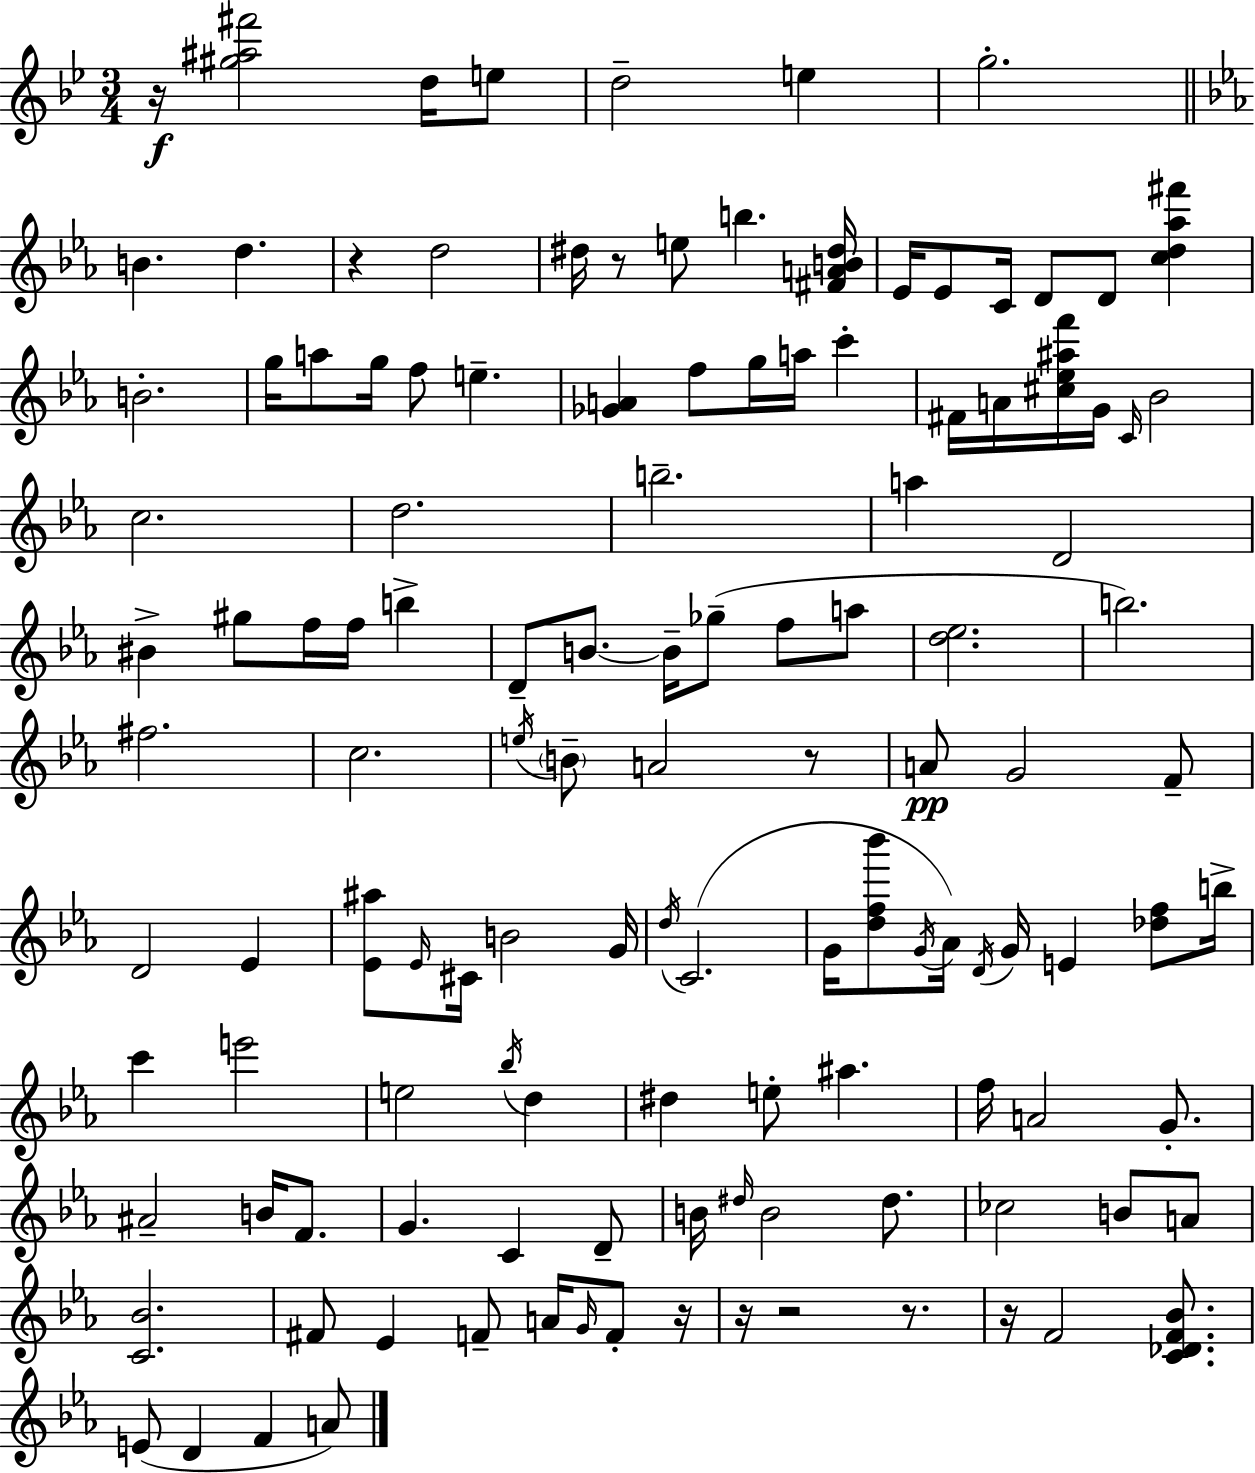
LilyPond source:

{
  \clef treble
  \numericTimeSignature
  \time 3/4
  \key g \minor
  r16\f <gis'' ais'' fis'''>2 d''16 e''8 | d''2-- e''4 | g''2.-. | \bar "||" \break \key ees \major b'4. d''4. | r4 d''2 | dis''16 r8 e''8 b''4. <fis' a' b' dis''>16 | ees'16 ees'8 c'16 d'8 d'8 <c'' d'' aes'' fis'''>4 | \break b'2.-. | g''16 a''8 g''16 f''8 e''4.-- | <ges' a'>4 f''8 g''16 a''16 c'''4-. | fis'16 a'16 <cis'' ees'' ais'' f'''>16 g'16 \grace { c'16 } bes'2 | \break c''2. | d''2. | b''2.-- | a''4 d'2 | \break bis'4-> gis''8 f''16 f''16 b''4-> | d'8-- b'8.~ b'16-- ges''8--( f''8 a''8 | <d'' ees''>2. | b''2.) | \break fis''2. | c''2. | \acciaccatura { e''16 } \parenthesize b'8-- a'2 r8 | a'8\pp g'2 f'8-- | \break d'2 ees'4 | <ees' ais''>8 \grace { ees'16 } cis'16 b'2 g'16 | \acciaccatura { d''16 }( c'2. | g'16 <d'' f'' bes'''>8 \acciaccatura { g'16 } aes'16) \acciaccatura { d'16 } g'16 e'4 <des'' f''>8 b''16-> | \break c'''4 e'''2 | e''2 \acciaccatura { bes''16 } d''4 | dis''4 e''8-. ais''4. | f''16 a'2 g'8.-. | \break ais'2-- b'16 f'8. | g'4. c'4 d'8-- | b'16 \grace { dis''16 } b'2 dis''8. | ces''2 b'8 a'8 | \break <c' bes'>2. | fis'8 ees'4 f'8-- a'16 \grace { g'16 } f'8-. r16 | r16 r2 r8. | r16 f'2 <c' des' f' bes'>8. | \break e'8( d'4 f'4 a'8) | \bar "|."
}